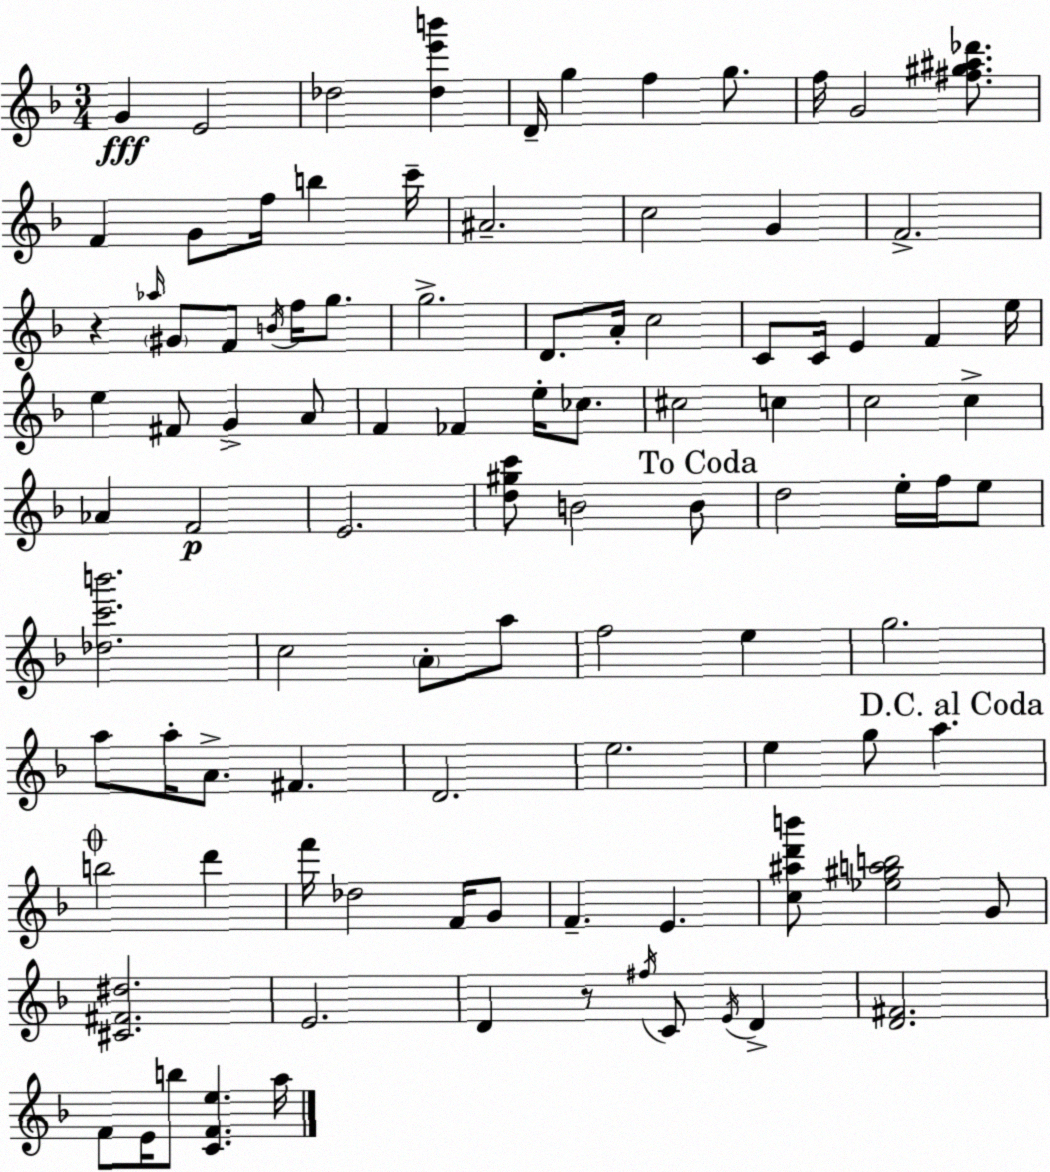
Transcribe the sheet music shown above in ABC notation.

X:1
T:
M:3/4
L:1/8
K:F
!fff!G2 E4 | _d4 [_de'=b']2 | !tenuto!D/2 g2 f2 g3/2 | f/2 G4 [^f^g^a_d']3/2 |
F2 G f/2 =b2 !tenuto!c'/2 | !tenuto!^A6 | c4 G2 | !accent!F6 |
z2 {_a/2} ^G F {/=B/2} f/2 =g3/2 | !accent!g6 | D3/2 .A/2 c4 | C C/2 E2 F2 e/2 |
e2 ^F !accent!G2 A | F2 _F2 .e/2 _c3/2 | ^c4 =c2 | c4 !accent!c2 |
_A2 !p!F4 | E6 | [d^gc'] =B4 =B "^To Coda"| d4 .e/2 f/2 e |
[_dc'=b']6 | c4 .A a | f4 e2 | g6 |
a .a/2 !accent!A3/2 ^F3 | D6 | e6 | e2 g a3 "^D.C. al Coda"|
!coda!=b4 d'2 | f'/2 _d4 F/2 G | !tenuto!F3 E3 | [c^ad'=b'] [_e^g=a=b]4 =G |
[^C^F^d]6 | E6 | D2 z {/^f/2} C {/E/2} !accent!D2 | [D^F]6 |
F E/2 =b [CFe]3 a/2 |]